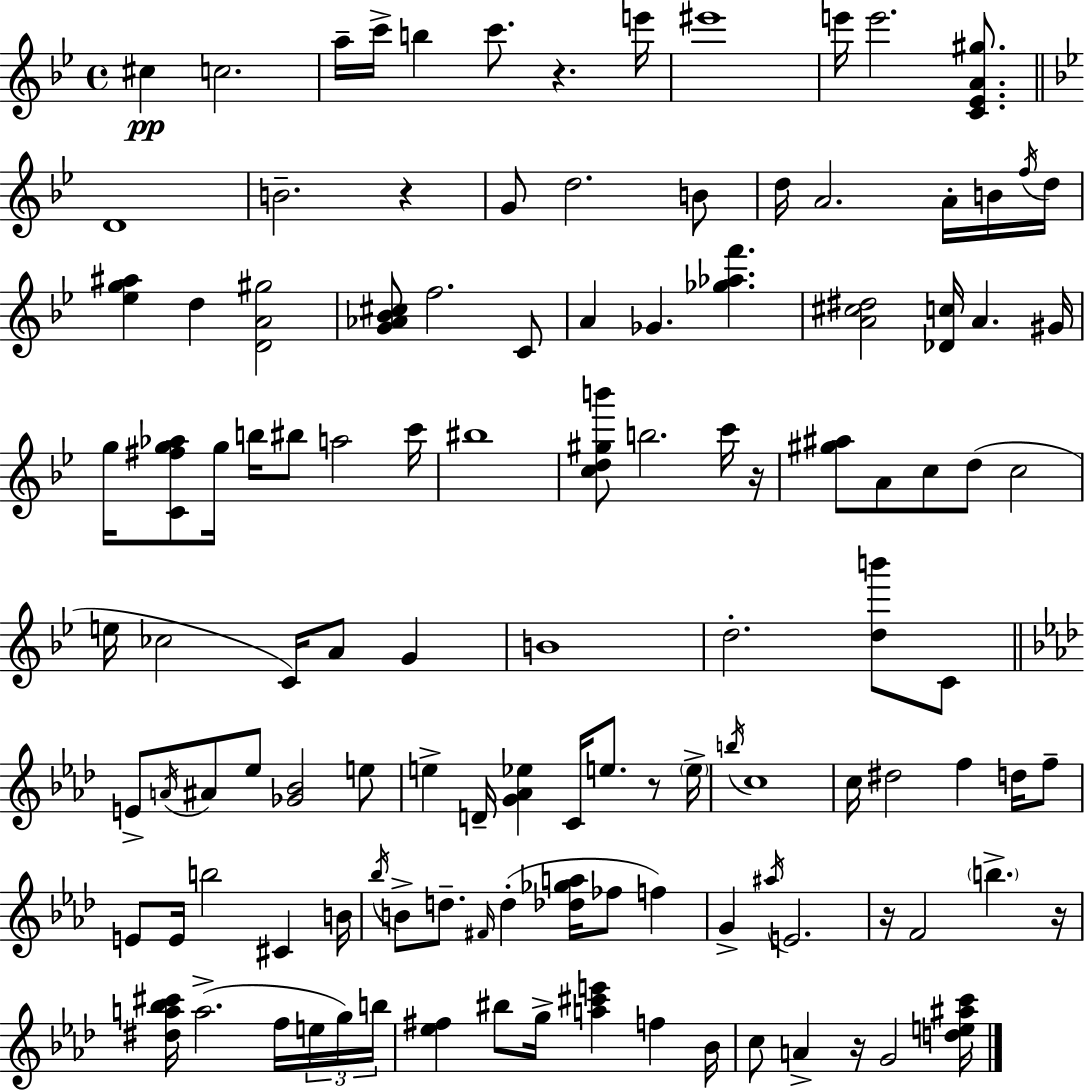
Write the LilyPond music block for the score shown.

{
  \clef treble
  \time 4/4
  \defaultTimeSignature
  \key bes \major
  cis''4\pp c''2. | a''16-- c'''16-> b''4 c'''8. r4. e'''16 | eis'''1 | e'''16 e'''2. <c' ees' a' gis''>8. | \break \bar "||" \break \key bes \major d'1 | b'2.-- r4 | g'8 d''2. b'8 | d''16 a'2. a'16-. b'16 \acciaccatura { f''16 } d''16 | \break <ees'' g'' ais''>4 d''4 <d' a' gis''>2 | <g' aes' bes' cis''>8 f''2. c'8 | a'4 ges'4. <ges'' aes'' f'''>4. | <a' cis'' dis''>2 <des' c''>16 a'4. gis'16 | \break g''16 <c' fis'' g'' aes''>8 g''16 b''16 bis''8 a''2 c'''16 | bis''1 | <c'' d'' gis'' b'''>8 b''2. c'''16 r16 | <gis'' ais''>8 a'8 c''8 d''8( c''2 | \break e''16 ces''2 c'16) a'8 g'4 | b'1 | d''2.-. <d'' b'''>8 c'8 | \bar "||" \break \key f \minor e'8-> \acciaccatura { a'16 } ais'8 ees''8 <ges' bes'>2 e''8 | e''4-> d'16-- <g' aes' ees''>4 c'16 e''8. r8 \parenthesize e''16-> | \acciaccatura { b''16 } c''1 | c''16 dis''2 f''4 d''16 f''8-- | \break e'8 e'16 b''2 cis'4 b'16 | \acciaccatura { bes''16 } b'8-> d''8.-- \grace { fis'16 } d''4-.( <des'' ges'' a''>16 fes''8 f''4) | g'4-> \acciaccatura { ais''16 } e'2. | r16 f'2 \parenthesize b''4.-> r16 | \break <dis'' a'' bes'' cis'''>16 a''2.->( f''16 \tuplet 3/2 { e''16 g''16) b''16 } | <ees'' fis''>4 bis''8 g''16-> <a'' cis''' e'''>4 f''4 bes'16 | c''8 a'4-> r16 g'2 <d'' e'' ais'' c'''>16 | \bar "|."
}